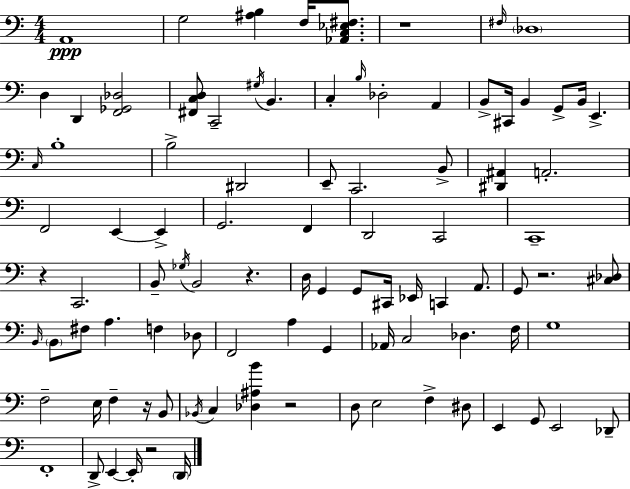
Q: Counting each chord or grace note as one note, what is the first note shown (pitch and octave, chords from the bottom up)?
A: A2